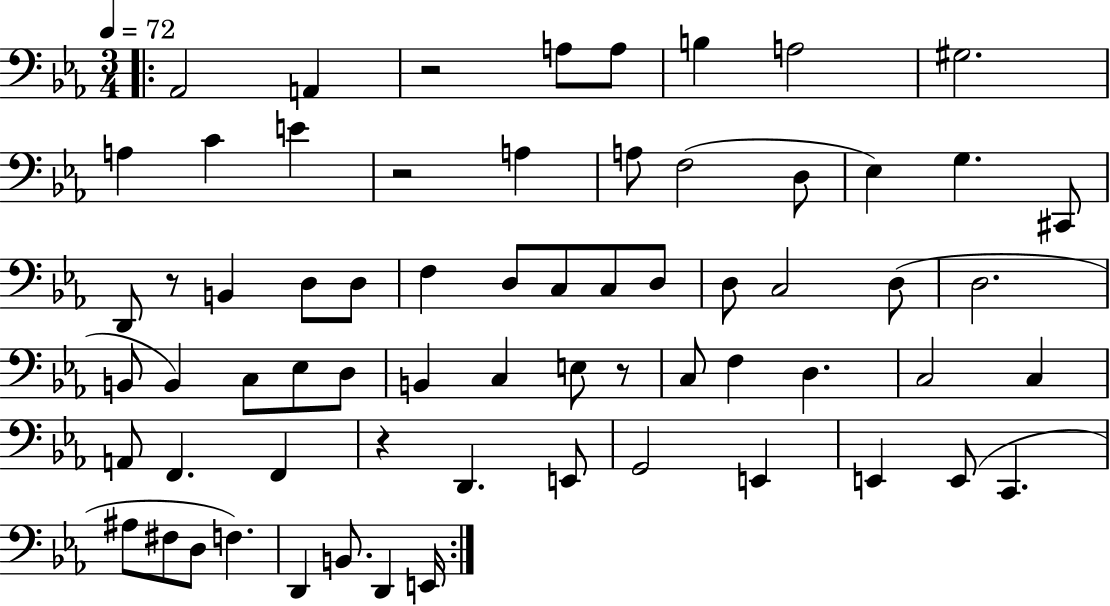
{
  \clef bass
  \numericTimeSignature
  \time 3/4
  \key ees \major
  \tempo 4 = 72
  \repeat volta 2 { \bar ".|:" aes,2 a,4 | r2 a8 a8 | b4 a2 | gis2. | \break a4 c'4 e'4 | r2 a4 | a8 f2( d8 | ees4) g4. cis,8 | \break d,8 r8 b,4 d8 d8 | f4 d8 c8 c8 d8 | d8 c2 d8( | d2. | \break b,8 b,4) c8 ees8 d8 | b,4 c4 e8 r8 | c8 f4 d4. | c2 c4 | \break a,8 f,4. f,4 | r4 d,4. e,8 | g,2 e,4 | e,4 e,8( c,4. | \break ais8 fis8 d8 f4.) | d,4 b,8. d,4 e,16 | }
}